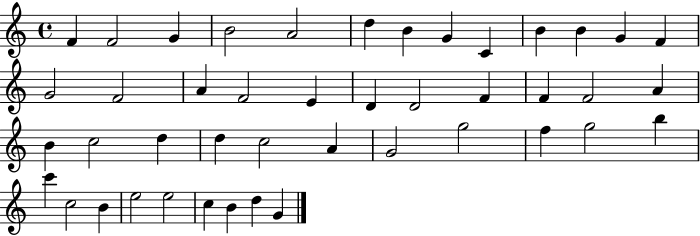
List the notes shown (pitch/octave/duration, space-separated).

F4/q F4/h G4/q B4/h A4/h D5/q B4/q G4/q C4/q B4/q B4/q G4/q F4/q G4/h F4/h A4/q F4/h E4/q D4/q D4/h F4/q F4/q F4/h A4/q B4/q C5/h D5/q D5/q C5/h A4/q G4/h G5/h F5/q G5/h B5/q C6/q C5/h B4/q E5/h E5/h C5/q B4/q D5/q G4/q